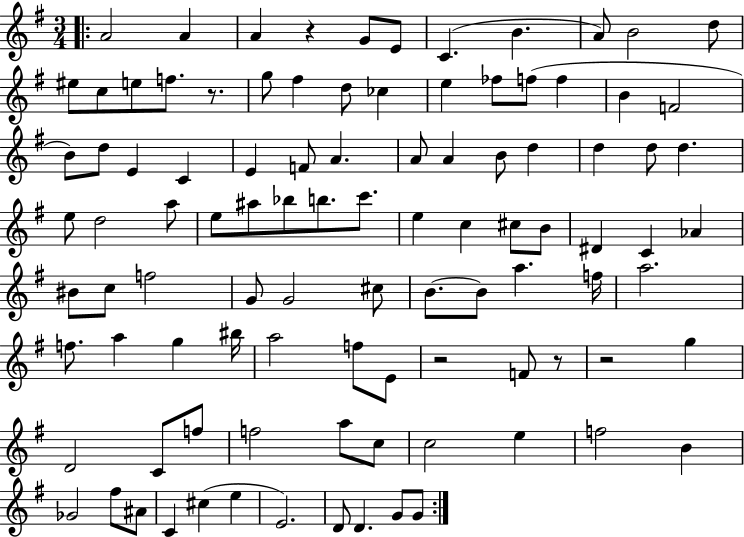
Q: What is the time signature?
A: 3/4